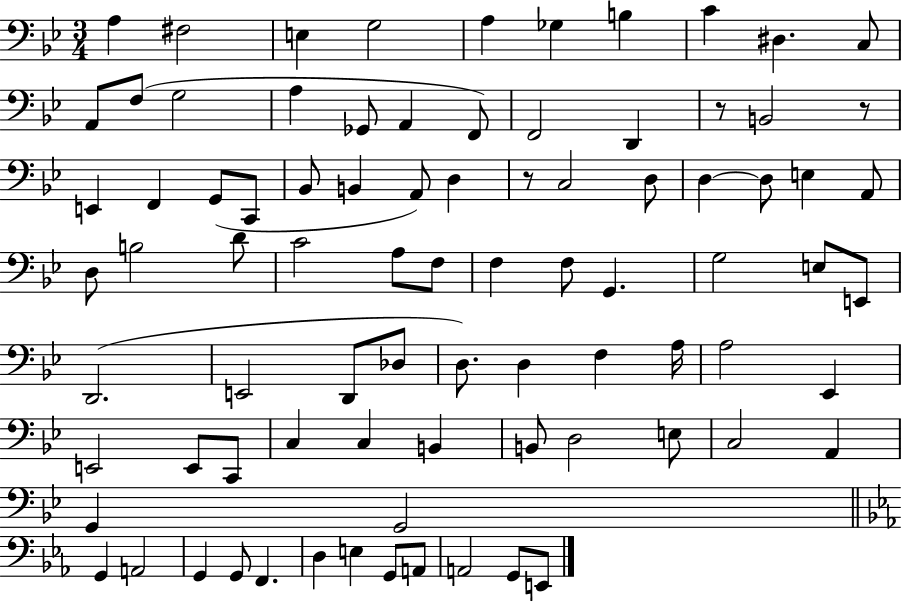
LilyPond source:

{
  \clef bass
  \numericTimeSignature
  \time 3/4
  \key bes \major
  a4 fis2 | e4 g2 | a4 ges4 b4 | c'4 dis4. c8 | \break a,8 f8( g2 | a4 ges,8 a,4 f,8) | f,2 d,4 | r8 b,2 r8 | \break e,4 f,4 g,8( c,8 | bes,8 b,4 a,8) d4 | r8 c2 d8 | d4~ d8 e4 a,8 | \break d8 b2 d'8 | c'2 a8 f8 | f4 f8 g,4. | g2 e8 e,8 | \break d,2.( | e,2 d,8 des8 | d8.) d4 f4 a16 | a2 ees,4 | \break e,2 e,8 c,8 | c4 c4 b,4 | b,8 d2 e8 | c2 a,4 | \break g,4 g,2 | \bar "||" \break \key c \minor g,4 a,2 | g,4 g,8 f,4. | d4 e4 g,8 a,8 | a,2 g,8 e,8 | \break \bar "|."
}